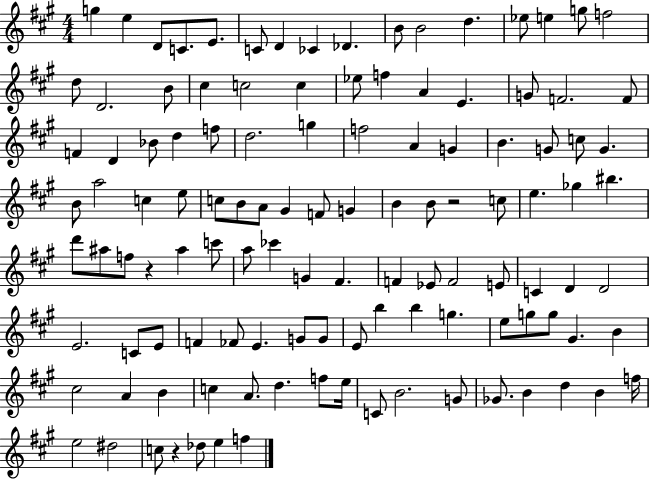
{
  \clef treble
  \numericTimeSignature
  \time 4/4
  \key a \major
  g''4 e''4 d'8 c'8. e'8. | c'8 d'4 ces'4 des'4. | b'8 b'2 d''4. | ees''8 e''4 g''8 f''2 | \break d''8 d'2. b'8 | cis''4 c''2 c''4 | ees''8 f''4 a'4 e'4. | g'8 f'2. f'8 | \break f'4 d'4 bes'8 d''4 f''8 | d''2. g''4 | f''2 a'4 g'4 | b'4. g'8 c''8 g'4. | \break b'8 a''2 c''4 e''8 | c''8 b'8 a'8 gis'4 f'8 g'4 | b'4 b'8 r2 c''8 | e''4. ges''4 bis''4. | \break d'''8 ais''8 f''8 r4 ais''4 c'''8 | a''8 ces'''4 g'4 fis'4. | f'4 ees'8 f'2 e'8 | c'4 d'4 d'2 | \break e'2. c'8 e'8 | f'4 fes'8 e'4. g'8 g'8 | e'8 b''4 b''4 g''4. | e''8 g''8 g''8 gis'4. b'4 | \break cis''2 a'4 b'4 | c''4 a'8. d''4. f''8 e''16 | c'8 b'2. g'8 | ges'8. b'4 d''4 b'4 f''16 | \break e''2 dis''2 | c''8 r4 des''8 e''4 f''4 | \bar "|."
}